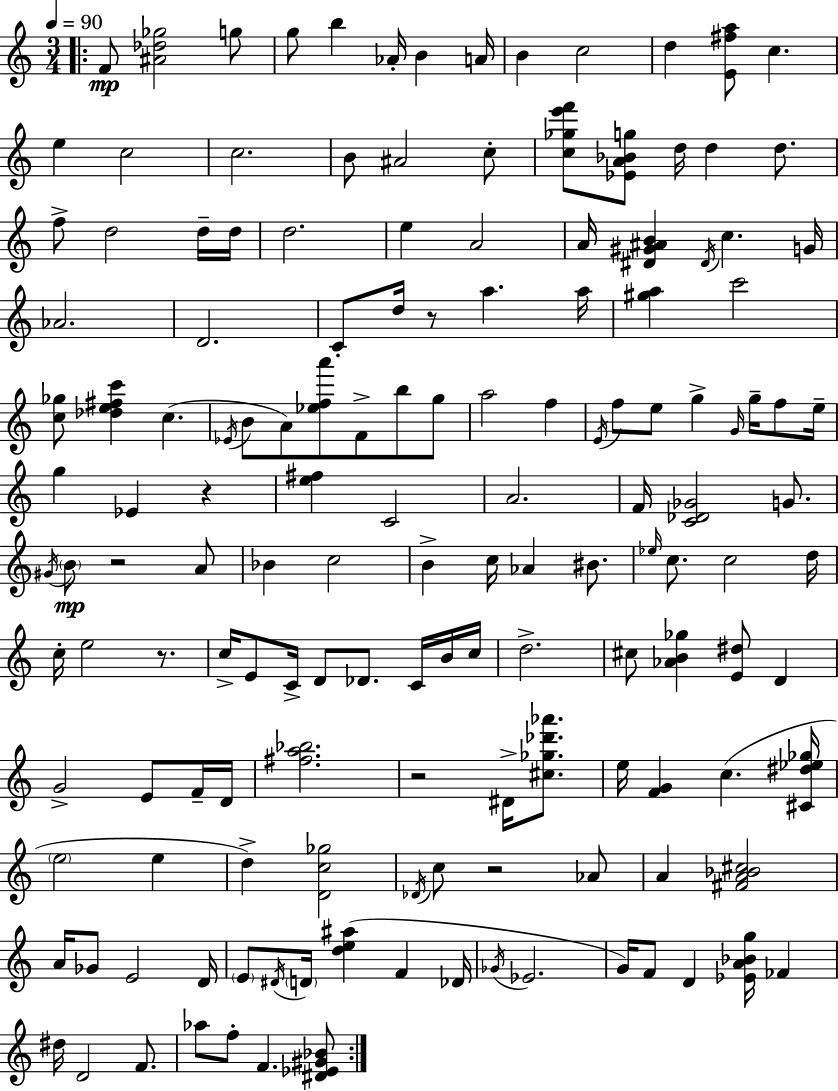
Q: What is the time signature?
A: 3/4